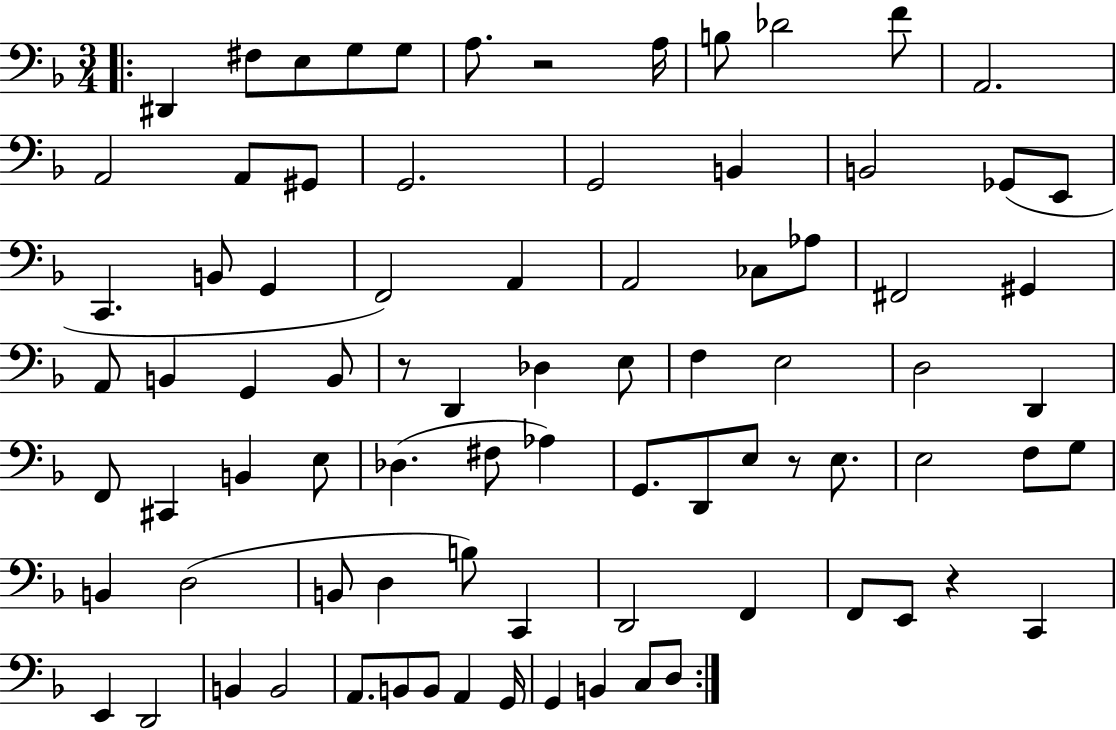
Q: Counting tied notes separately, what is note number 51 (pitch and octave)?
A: E3